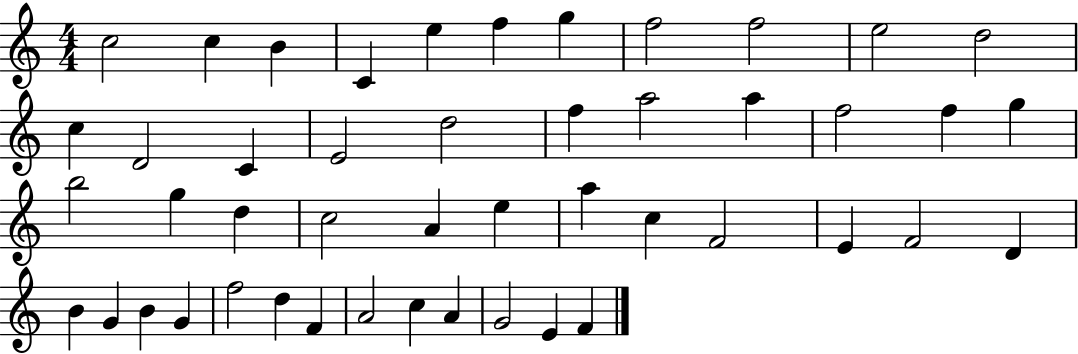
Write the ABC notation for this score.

X:1
T:
M:4/4
L:1/8
K:C
c4 c2 B2 | C2 e2 f2 g2 | f4 f4 | e4 d4 |
c2 D4 C2 | E4 d4 | f2 a4 a2 | f4 f2 g2 |
b4 g2 d2 | c4 A2 e2 | a2 c2 F4 | E2 F4 D2 |
B2 G2 B2 G2 | f4 d2 F2 | A4 c2 A2 | G4 E2 F2 |]